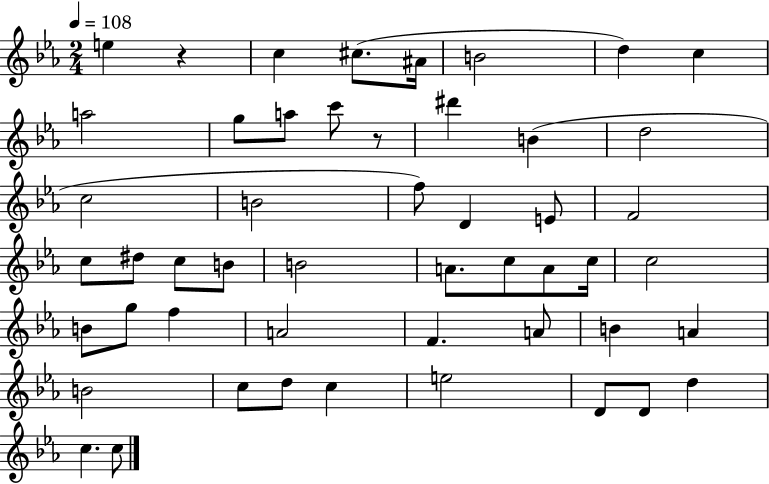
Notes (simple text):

E5/q R/q C5/q C#5/e. A#4/s B4/h D5/q C5/q A5/h G5/e A5/e C6/e R/e D#6/q B4/q D5/h C5/h B4/h F5/e D4/q E4/e F4/h C5/e D#5/e C5/e B4/e B4/h A4/e. C5/e A4/e C5/s C5/h B4/e G5/e F5/q A4/h F4/q. A4/e B4/q A4/q B4/h C5/e D5/e C5/q E5/h D4/e D4/e D5/q C5/q. C5/e